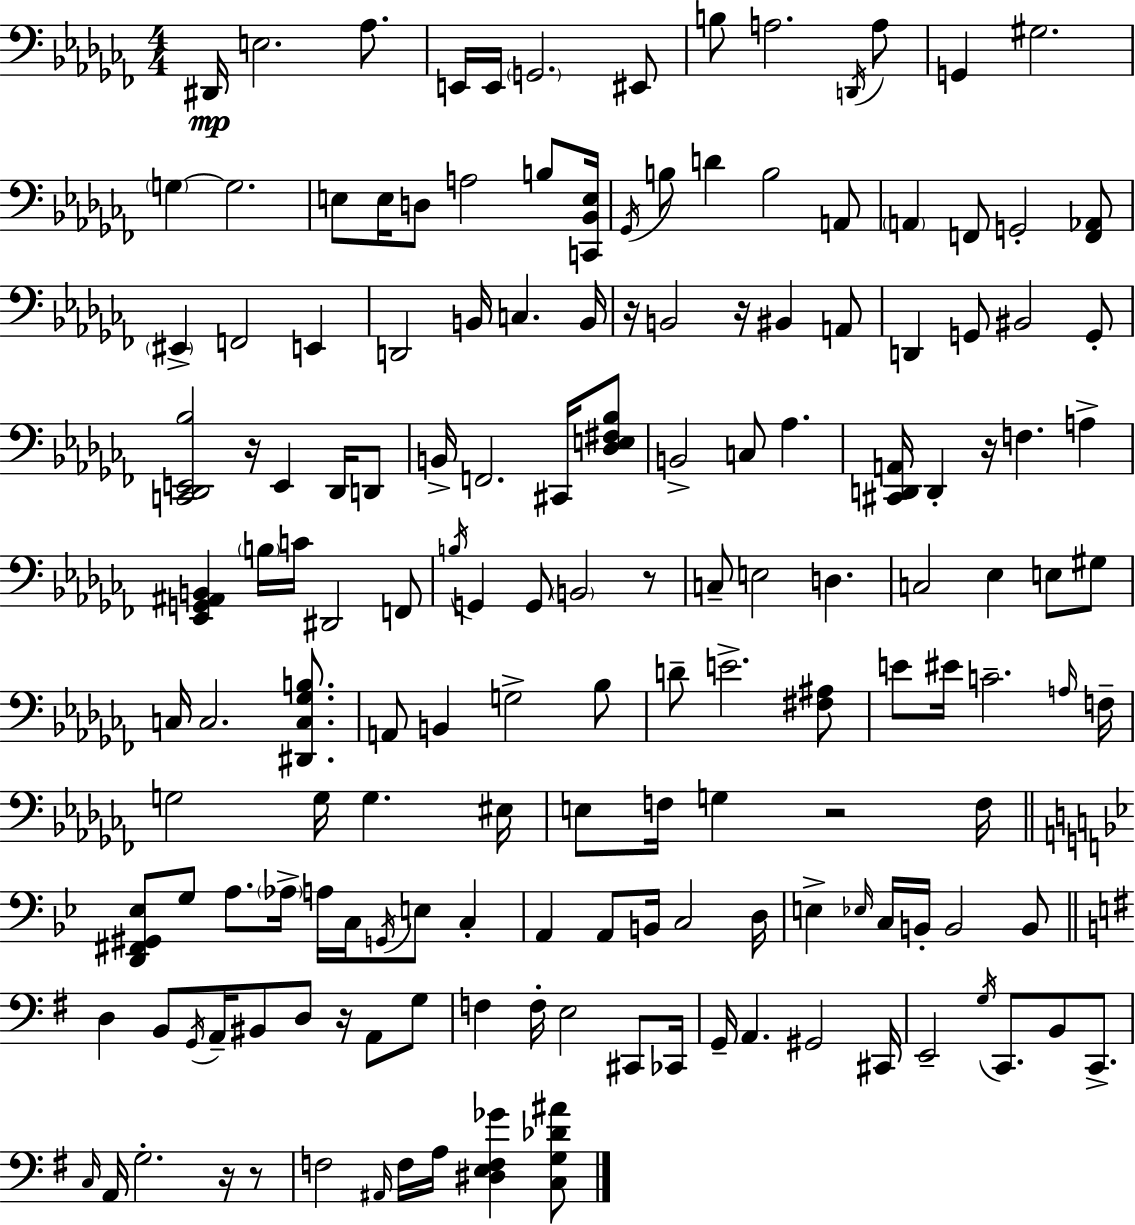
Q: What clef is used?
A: bass